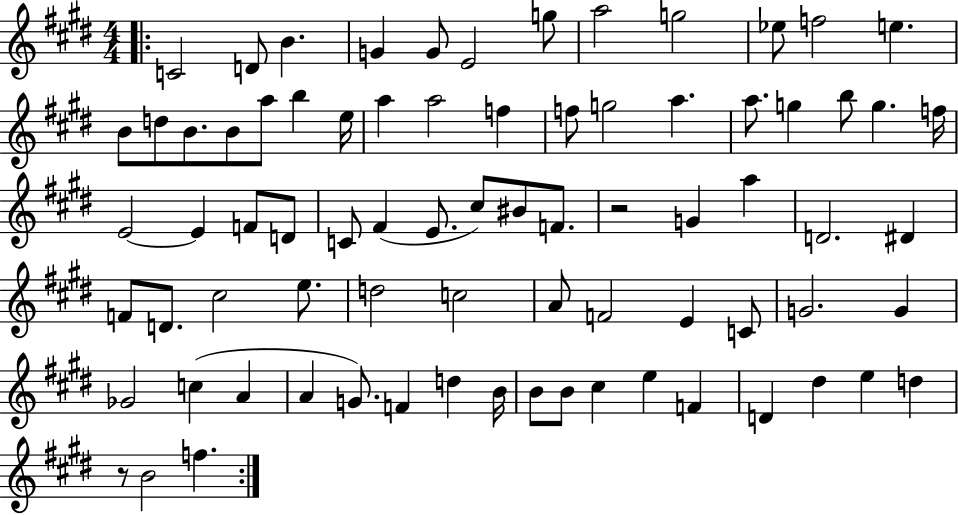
C4/h D4/e B4/q. G4/q G4/e E4/h G5/e A5/h G5/h Eb5/e F5/h E5/q. B4/e D5/e B4/e. B4/e A5/e B5/q E5/s A5/q A5/h F5/q F5/e G5/h A5/q. A5/e. G5/q B5/e G5/q. F5/s E4/h E4/q F4/e D4/e C4/e F#4/q E4/e. C#5/e B#4/e F4/e. R/h G4/q A5/q D4/h. D#4/q F4/e D4/e. C#5/h E5/e. D5/h C5/h A4/e F4/h E4/q C4/e G4/h. G4/q Gb4/h C5/q A4/q A4/q G4/e. F4/q D5/q B4/s B4/e B4/e C#5/q E5/q F4/q D4/q D#5/q E5/q D5/q R/e B4/h F5/q.